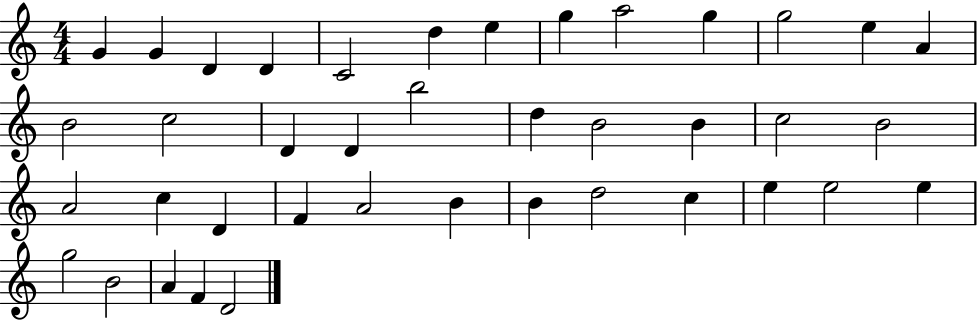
G4/q G4/q D4/q D4/q C4/h D5/q E5/q G5/q A5/h G5/q G5/h E5/q A4/q B4/h C5/h D4/q D4/q B5/h D5/q B4/h B4/q C5/h B4/h A4/h C5/q D4/q F4/q A4/h B4/q B4/q D5/h C5/q E5/q E5/h E5/q G5/h B4/h A4/q F4/q D4/h